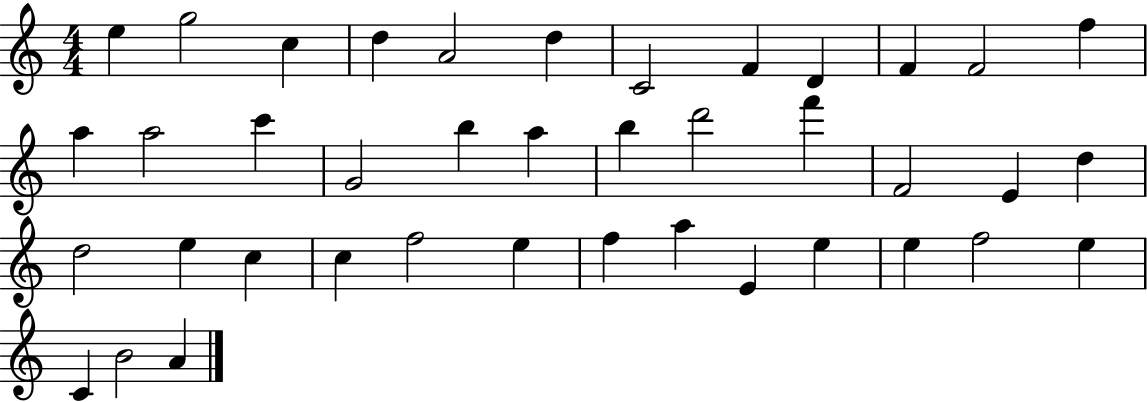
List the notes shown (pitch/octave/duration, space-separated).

E5/q G5/h C5/q D5/q A4/h D5/q C4/h F4/q D4/q F4/q F4/h F5/q A5/q A5/h C6/q G4/h B5/q A5/q B5/q D6/h F6/q F4/h E4/q D5/q D5/h E5/q C5/q C5/q F5/h E5/q F5/q A5/q E4/q E5/q E5/q F5/h E5/q C4/q B4/h A4/q